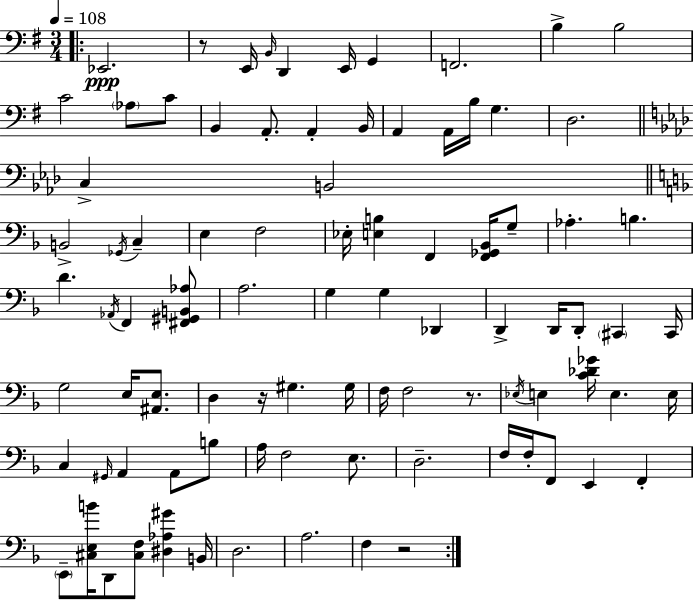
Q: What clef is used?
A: bass